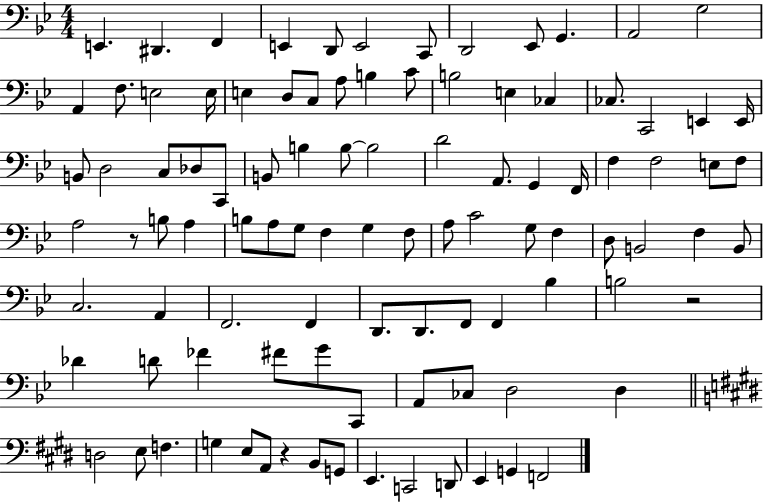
E2/q. D#2/q. F2/q E2/q D2/e E2/h C2/e D2/h Eb2/e G2/q. A2/h G3/h A2/q F3/e. E3/h E3/s E3/q D3/e C3/e A3/e B3/q C4/e B3/h E3/q Cb3/q Cb3/e. C2/h E2/q E2/s B2/e D3/h C3/e Db3/e C2/e B2/e B3/q B3/e B3/h D4/h A2/e. G2/q F2/s F3/q F3/h E3/e F3/e A3/h R/e B3/e A3/q B3/e A3/e G3/e F3/q G3/q F3/e A3/e C4/h G3/e F3/q D3/e B2/h F3/q B2/e C3/h. A2/q F2/h. F2/q D2/e. D2/e. F2/e F2/q Bb3/q B3/h R/h Db4/q D4/e Fb4/q F#4/e G4/e C2/e A2/e Cb3/e D3/h D3/q D3/h E3/e F3/q. G3/q E3/e A2/e R/q B2/e G2/e E2/q. C2/h D2/e E2/q G2/q F2/h